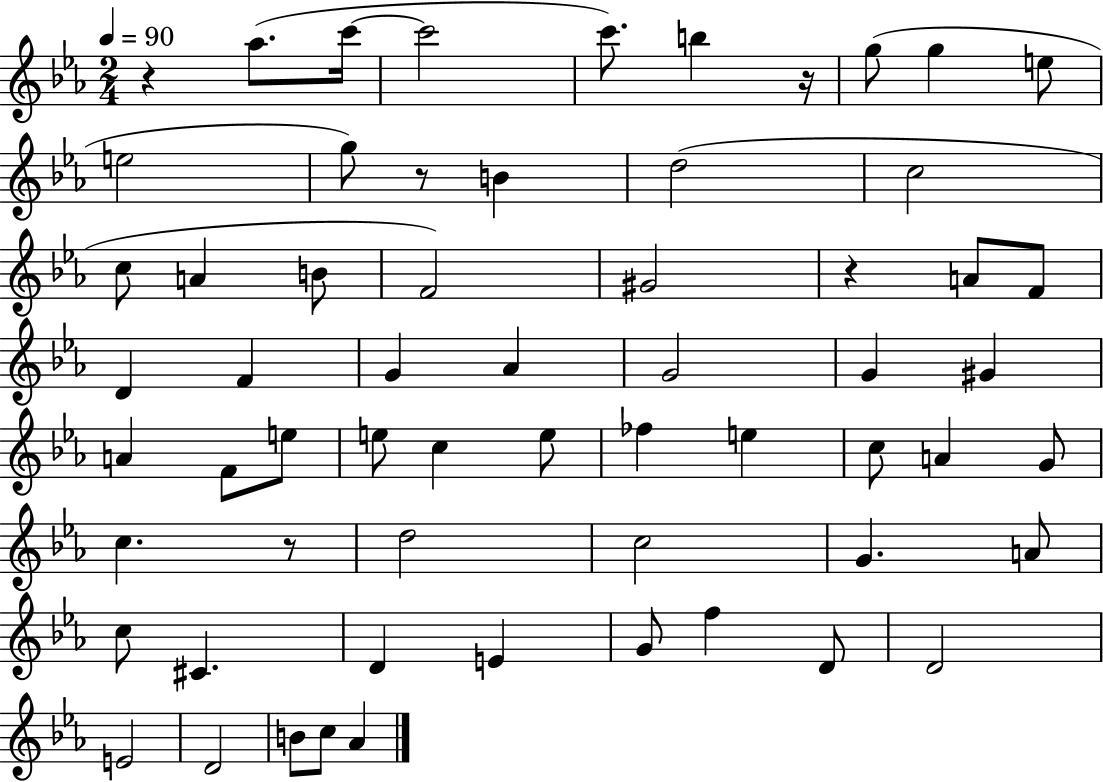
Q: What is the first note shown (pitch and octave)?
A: Ab5